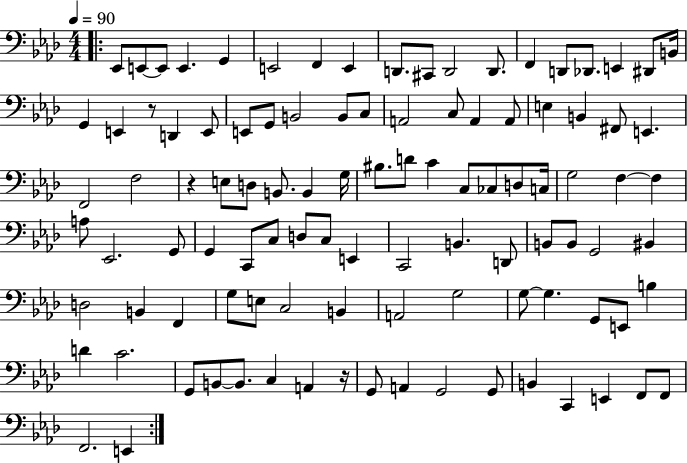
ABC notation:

X:1
T:
M:4/4
L:1/8
Q:1/4=90
K:Ab clef=bass
|: E,, =E,,- =E,, =E,,3 G,,2 | =E,,4 F,,2 =E,,2 | =D,,3/2 ^C,, =D,,4 =D,,3/2 | F,,2 =D,, _D,,3/2 =E,,2 ^D,, =B,,/2 |
G,,2 =E,,2 z =D,,2 =E,, | =E,, G,, =B,,4 =B,, C, | =A,,4 C, =A,,2 =A,, | =E,2 =B,,2 ^F,, =E,,3 |
F,,4 F,4 | z2 =E, =D, =B,,3/2 =B,,2 G,/2 | ^B,3/2 =D C2 C, _C, =D, =C,/2 | G,4 F,2- F,2 |
=A, E,,6 G,, | G,,2 C,, C, =D, C, =E,,2 | C,,4 =B,,3 =D,, | =B,, =B,, G,,4 ^B,,2 |
=D,4 =B,,2 F,,2 | G, =E, C,4 =B,,2 | =A,,4 G,4 | G,- G,3 G,, =E,, =B,2 |
=D2 C6 | G,, =B,,- =B,,3/2 C,2 =A,,2 z/2 | G,, =A,,2 G,,4 G,, | =B,,2 C,,2 =E,,2 F,, F,, |
F,,6 =E,,2 :|